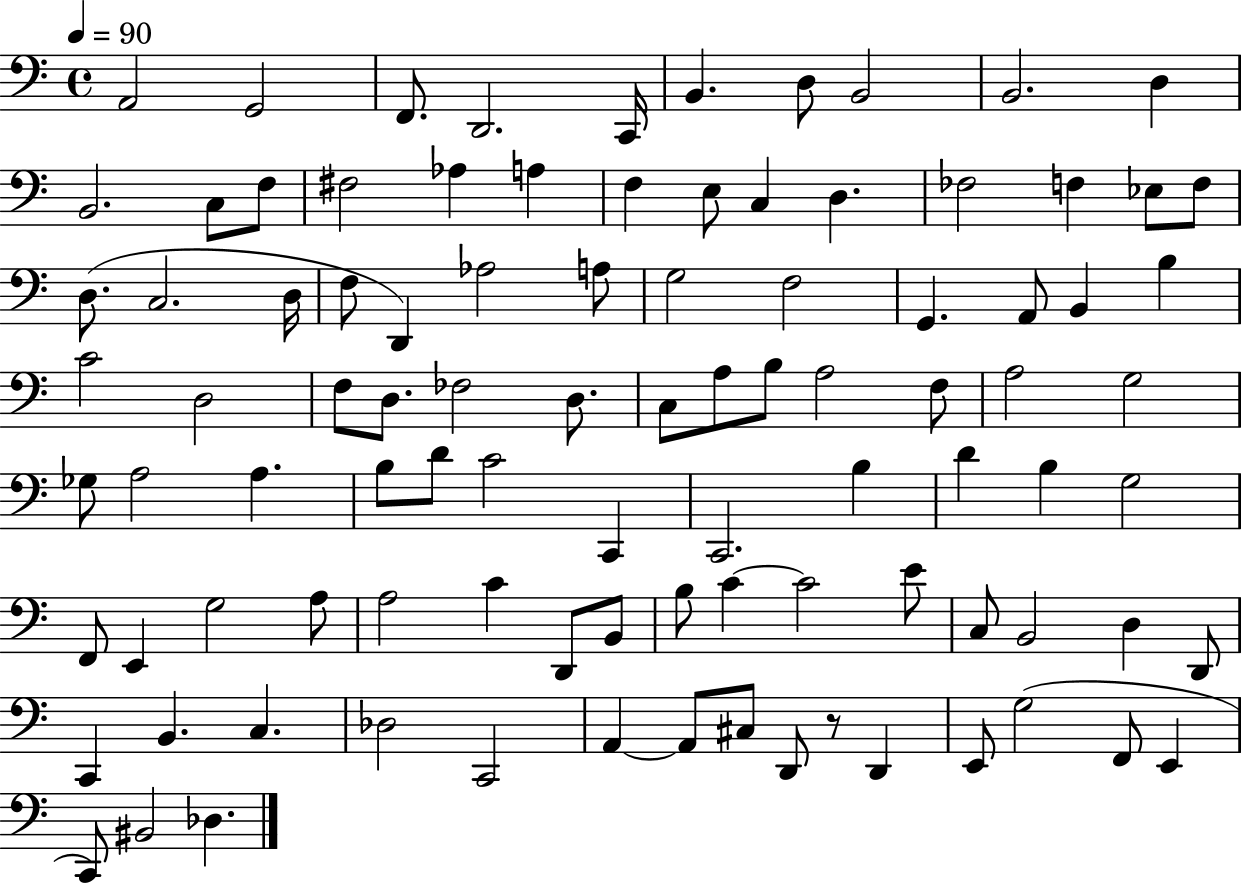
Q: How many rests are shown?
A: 1